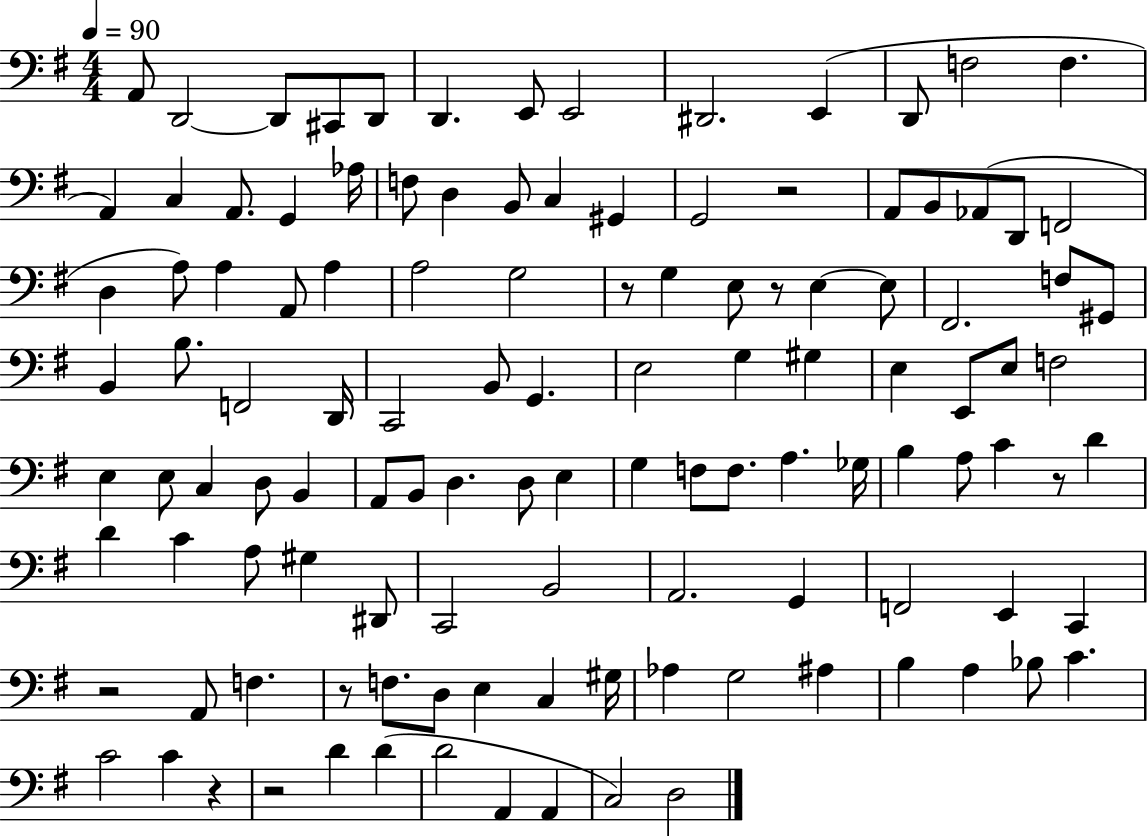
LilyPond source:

{
  \clef bass
  \numericTimeSignature
  \time 4/4
  \key g \major
  \tempo 4 = 90
  a,8 d,2~ d,8 cis,8 d,8 | d,4. e,8 e,2 | dis,2. e,4( | d,8 f2 f4. | \break a,4) c4 a,8. g,4 aes16 | f8 d4 b,8 c4 gis,4 | g,2 r2 | a,8 b,8 aes,8( d,8 f,2 | \break d4 a8) a4 a,8 a4 | a2 g2 | r8 g4 e8 r8 e4~ e8 | fis,2. f8 gis,8 | \break b,4 b8. f,2 d,16 | c,2 b,8 g,4. | e2 g4 gis4 | e4 e,8 e8 f2 | \break e4 e8 c4 d8 b,4 | a,8 b,8 d4. d8 e4 | g4 f8 f8. a4. ges16 | b4 a8 c'4 r8 d'4 | \break d'4 c'4 a8 gis4 dis,8 | c,2 b,2 | a,2. g,4 | f,2 e,4 c,4 | \break r2 a,8 f4. | r8 f8. d8 e4 c4 gis16 | aes4 g2 ais4 | b4 a4 bes8 c'4. | \break c'2 c'4 r4 | r2 d'4 d'4( | d'2 a,4 a,4 | c2) d2 | \break \bar "|."
}